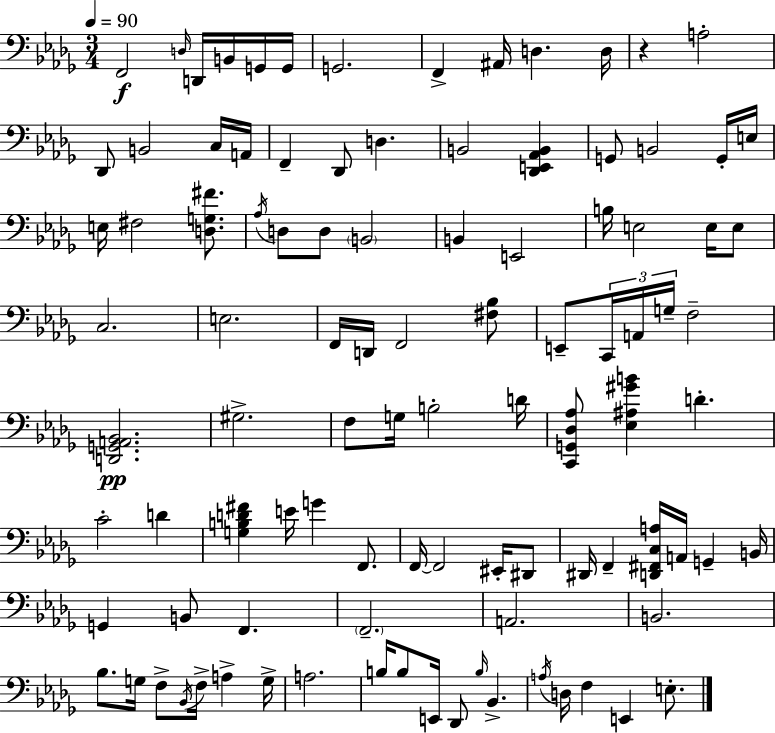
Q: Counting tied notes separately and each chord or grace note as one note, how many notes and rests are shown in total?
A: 100